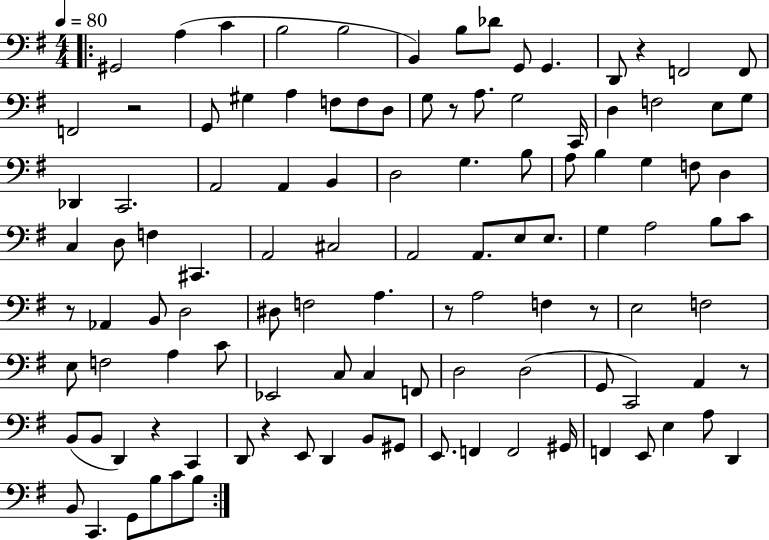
{
  \clef bass
  \numericTimeSignature
  \time 4/4
  \key g \major
  \tempo 4 = 80
  \repeat volta 2 { \bar ".|:" gis,2 a4( c'4 | b2 b2 | b,4) b8 des'8 g,8 g,4. | d,8 r4 f,2 f,8 | \break f,2 r2 | g,8 gis4 a4 f8 f8 d8 | g8 r8 a8. g2 c,16 | d4 f2 e8 g8 | \break des,4 c,2. | a,2 a,4 b,4 | d2 g4. b8 | a8 b4 g4 f8 d4 | \break c4 d8 f4 cis,4. | a,2 cis2 | a,2 a,8. e8 e8. | g4 a2 b8 c'8 | \break r8 aes,4 b,8 d2 | dis8 f2 a4. | r8 a2 f4 r8 | e2 f2 | \break e8 f2 a4 c'8 | ees,2 c8 c4 f,8 | d2 d2( | g,8 c,2) a,4 r8 | \break b,8( b,8 d,4) r4 c,4 | d,8 r4 e,8 d,4 b,8 gis,8 | e,8. f,4 f,2 gis,16 | f,4 e,8 e4 a8 d,4 | \break b,8 c,4. g,8 b8 c'8 b8 | }
}